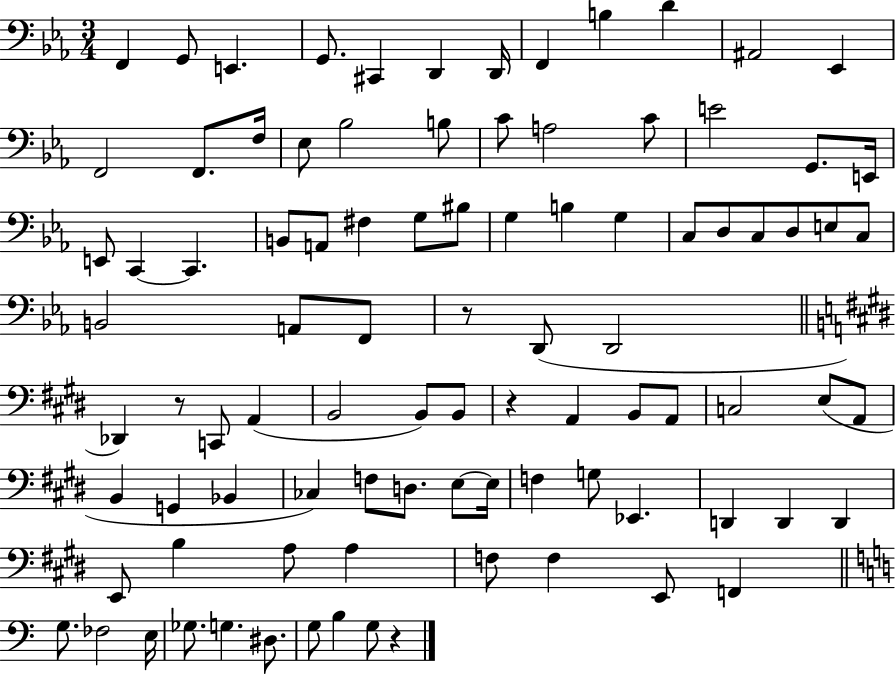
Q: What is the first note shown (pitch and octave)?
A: F2